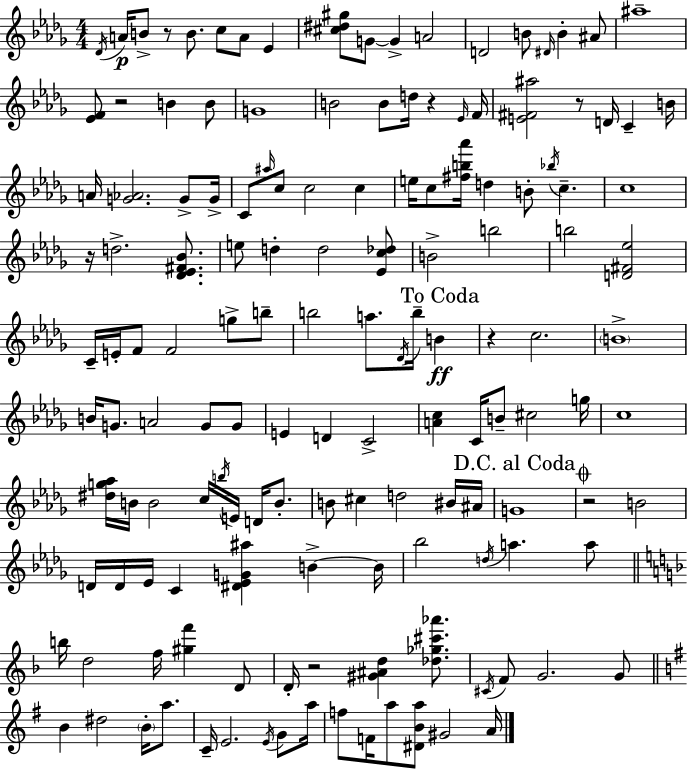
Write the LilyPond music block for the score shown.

{
  \clef treble
  \numericTimeSignature
  \time 4/4
  \key bes \minor
  \acciaccatura { des'16 }\p a'16 b'8-> r8 b'8. c''8 a'8 ees'4 | <cis'' dis'' gis''>8 g'8~ g'4-> a'2 | d'2 b'8 \grace { dis'16 } b'4-. ais'8 | ais''1-- | \break <ees' f'>8 r2 b'4 b'8 | g'1 | b'2 b'8 d''16 r4 \grace { ees'16 } f'16 | <e' fis' ais''>2 r8 d'16 c'4-- b'16 | \break a'16 <g' aes'>2. g'8-> g'16-> | c'8 \grace { ais''16 } c''8 c''2 c''4 | e''16 c''8 <fis'' b'' aes'''>16 d''4 b'8-. \acciaccatura { bes''16 } c''4.-- | c''1 | \break r16 d''2.-> <des' ees' fis' bes'>8. | e''8 d''4-. d''2 <ees' c'' des''>8 | b'2-> b''2 | b''2 <d' fis' ees''>2 | \break c'16-- e'16-. f'8 f'2 g''8-> b''8-- | b''2 a''8. \acciaccatura { des'16 } b''16-- b'4\ff | \once \override Score.RehearsalMark.break-visibility = #begin-of-line-invisible \once \override Score.RehearsalMark.self-alignment-X = #RIGHT \mark "To Coda" r4 c''2. | \parenthesize b'1-> | \break b'16 g'8. a'2 g'8 g'8 | e'4 d'4 c'2-> | <a' c''>4 c'16 b'8-- cis''2 g''16 | c''1 | \break <dis'' g'' aes''>16 b'16 b'2 c''16 \acciaccatura { b''16 } e'16 d'16 b'8.-. | b'8 cis''4 d''2 bis'16 ais'16 | g'1 | \once \override Score.RehearsalMark.break-visibility = #begin-of-line-invisible \once \override Score.RehearsalMark.self-alignment-X = #RIGHT \mark "D.C. al Coda" <>^\markup { \musicglyph "scripts.coda" } r2 b'2 | \break d'16 d'16 ees'16 c'4 <dis' ees' g' ais''>4 b'4->~ b'16 | bes''2 \acciaccatura { d''16 } a''4. a''8 | \bar "||" \break \key f \major b''16 d''2 f''16 <gis'' f'''>4 d'8 | d'16-. r2 <gis' ais' d''>4 <des'' ges'' cis''' aes'''>8. | \acciaccatura { cis'16 } f'8 g'2. g'8 | \bar "||" \break \key g \major b'4 dis''2 \parenthesize b'16-. a''8. | c'16-- e'2. \acciaccatura { e'16 } g'8 a''16 | f''8 f'16 a''8 <dis' b' a''>8 gis'2 a'16 | \bar "|."
}